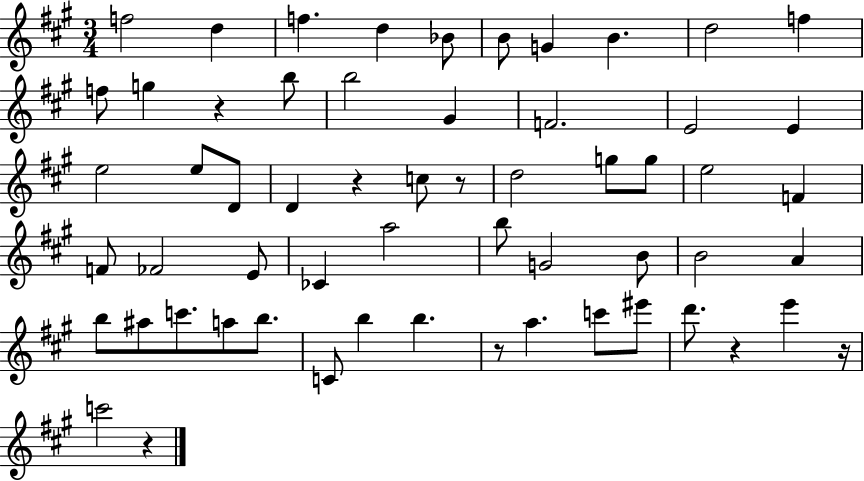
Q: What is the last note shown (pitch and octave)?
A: C6